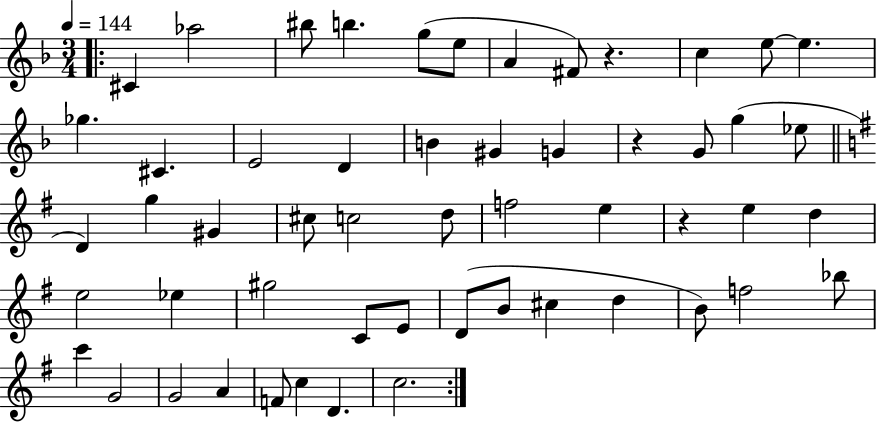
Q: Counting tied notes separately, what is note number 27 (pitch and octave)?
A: D5